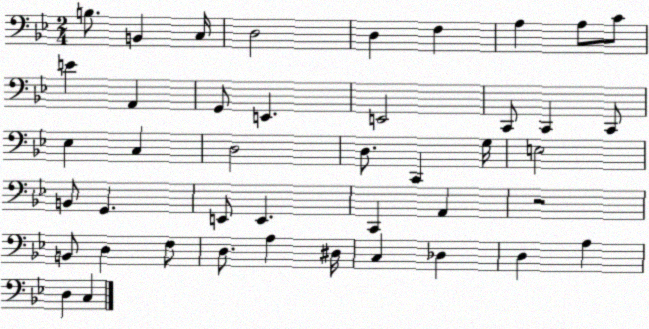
X:1
T:
M:2/4
L:1/8
K:Bb clef=bass
=B,3/2 =B,,2 C,/2 | D,4 | D,2 F,2 | A,2 A, C |
=E2 A,,2 | G,, =E,,3 | =E,,4 | C,, C,,2 C,, |
E,2 C,2 | D,4 | D,3/2 C,,2 G,/2 | =E,4 |
=B,, G,,3 | =E,, =E,,3 | C,,2 A,,2 | z4 |
=B,, D,2 F, | D,3/2 A,2 ^D,/2 | C,2 _D,2 | D,2 A,2 |
D,2 C,2 |]